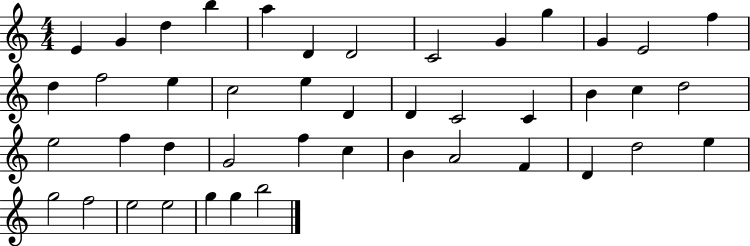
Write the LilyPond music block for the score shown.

{
  \clef treble
  \numericTimeSignature
  \time 4/4
  \key c \major
  e'4 g'4 d''4 b''4 | a''4 d'4 d'2 | c'2 g'4 g''4 | g'4 e'2 f''4 | \break d''4 f''2 e''4 | c''2 e''4 d'4 | d'4 c'2 c'4 | b'4 c''4 d''2 | \break e''2 f''4 d''4 | g'2 f''4 c''4 | b'4 a'2 f'4 | d'4 d''2 e''4 | \break g''2 f''2 | e''2 e''2 | g''4 g''4 b''2 | \bar "|."
}